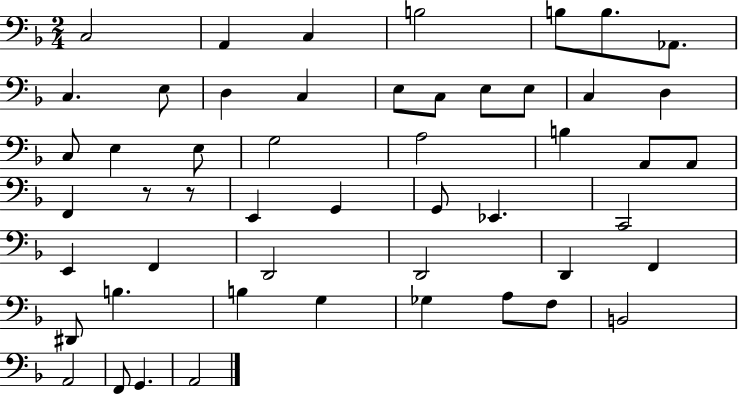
{
  \clef bass
  \numericTimeSignature
  \time 2/4
  \key f \major
  c2 | a,4 c4 | b2 | b8 b8. aes,8. | \break c4. e8 | d4 c4 | e8 c8 e8 e8 | c4 d4 | \break c8 e4 e8 | g2 | a2 | b4 a,8 a,8 | \break f,4 r8 r8 | e,4 g,4 | g,8 ees,4. | c,2 | \break e,4 f,4 | d,2 | d,2 | d,4 f,4 | \break dis,8 b4. | b4 g4 | ges4 a8 f8 | b,2 | \break a,2 | f,8 g,4. | a,2 | \bar "|."
}